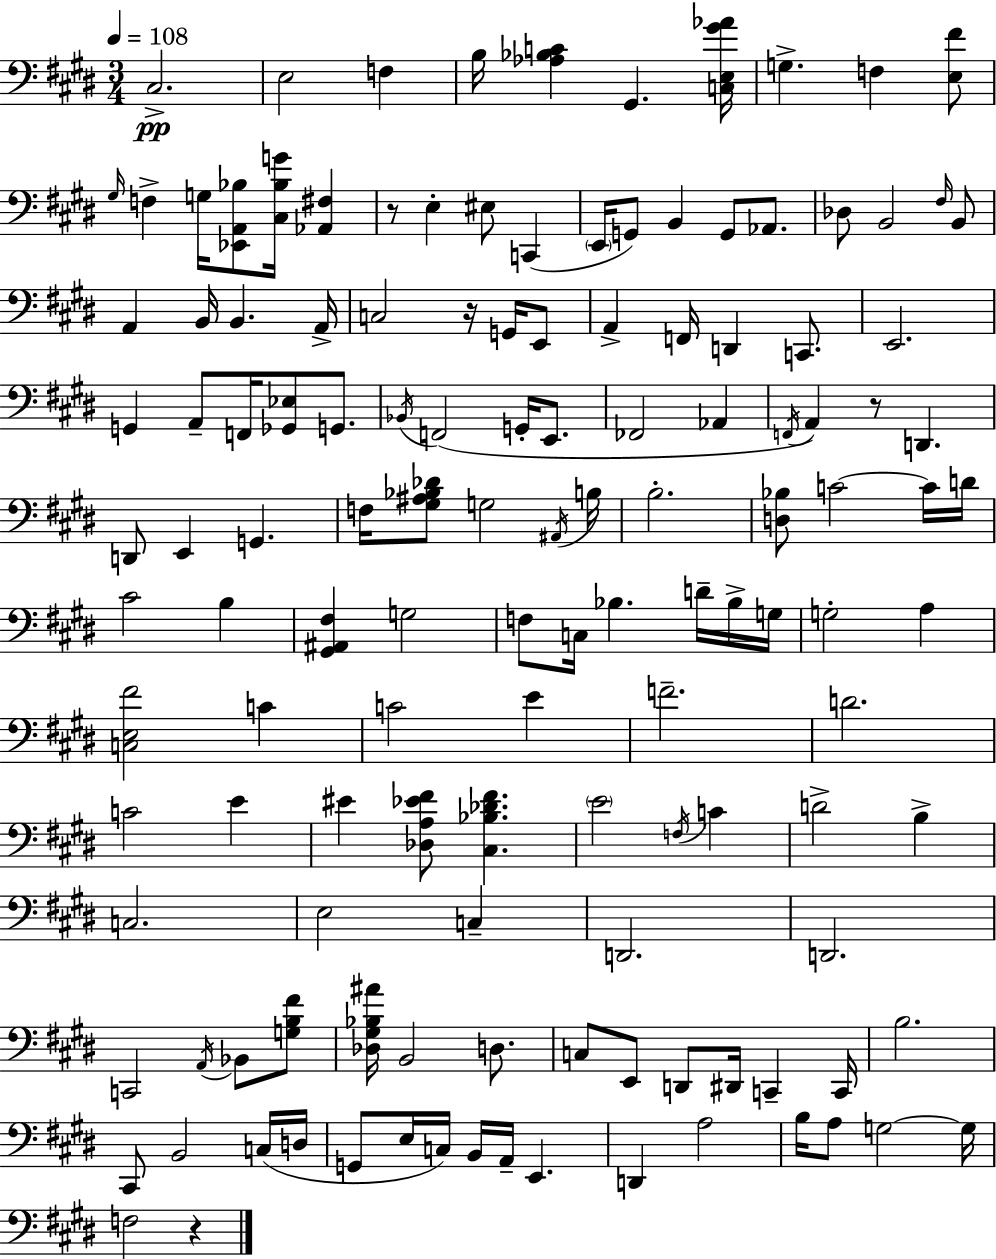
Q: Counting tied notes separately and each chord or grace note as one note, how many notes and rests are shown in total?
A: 135